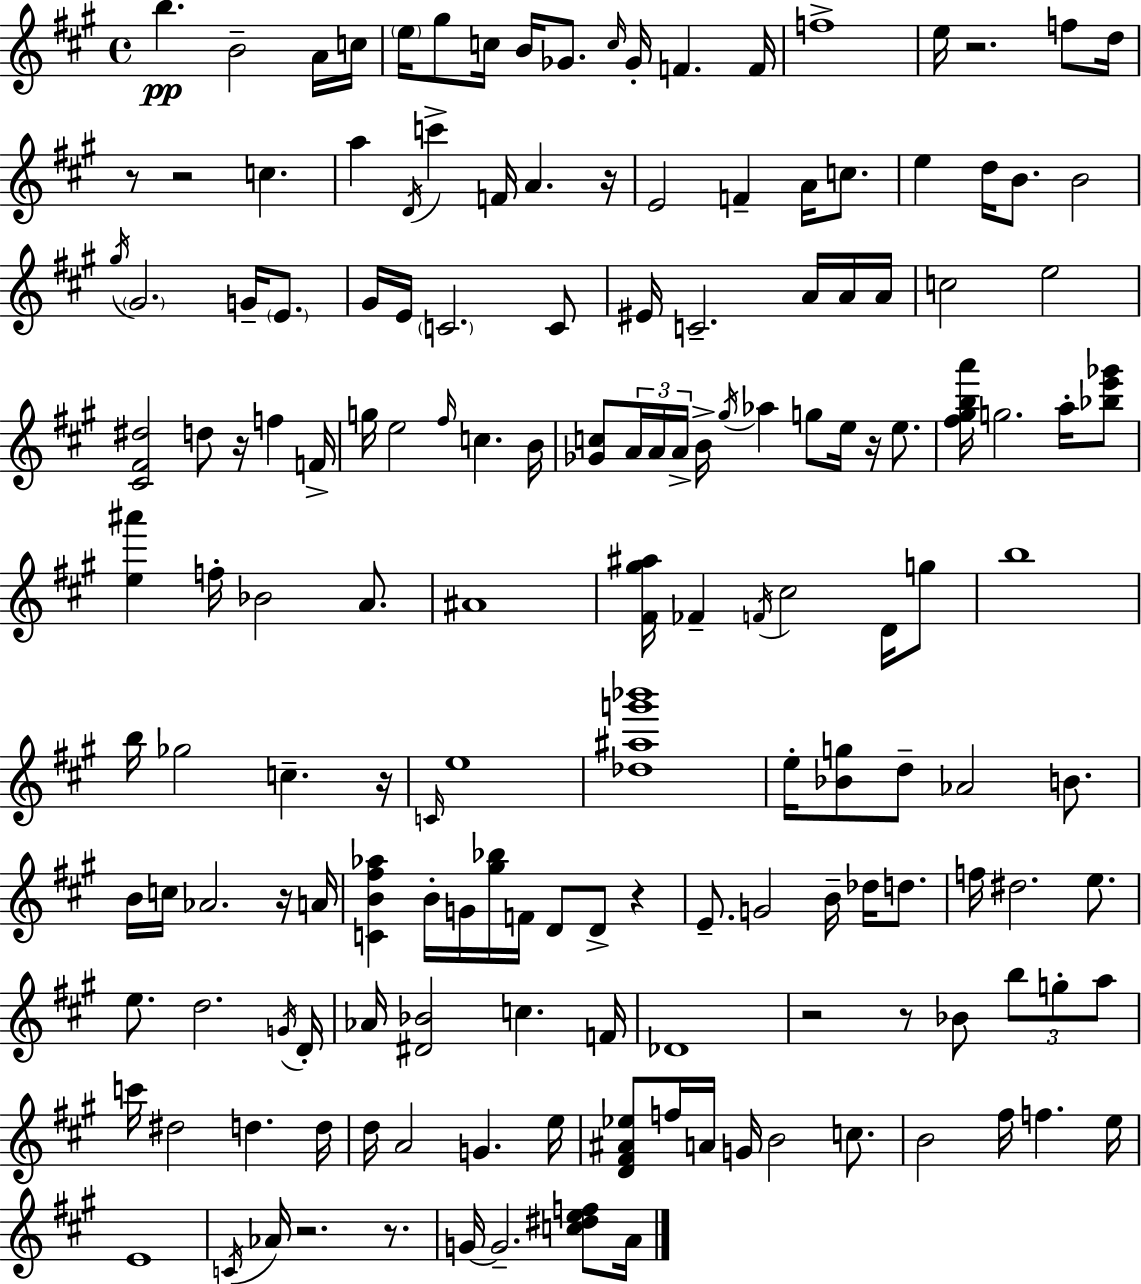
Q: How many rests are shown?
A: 13